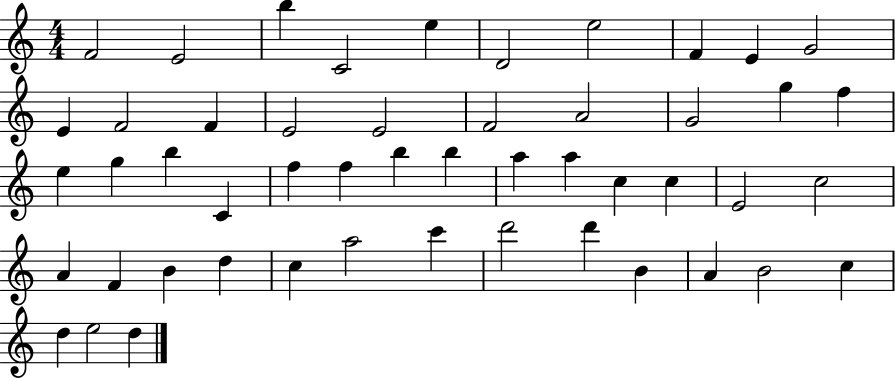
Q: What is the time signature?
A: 4/4